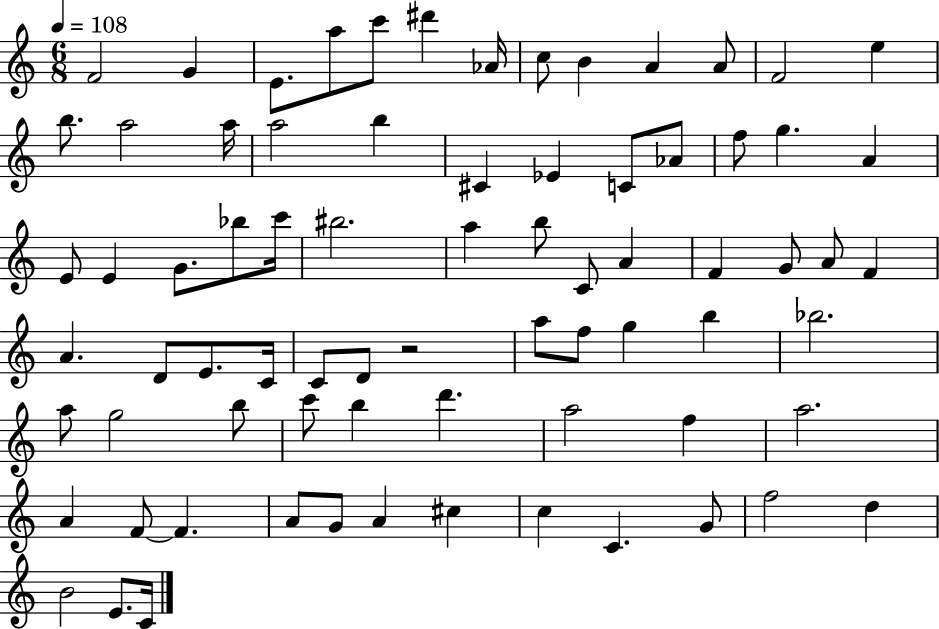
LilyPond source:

{
  \clef treble
  \numericTimeSignature
  \time 6/8
  \key c \major
  \tempo 4 = 108
  f'2 g'4 | e'8. a''8 c'''8 dis'''4 aes'16 | c''8 b'4 a'4 a'8 | f'2 e''4 | \break b''8. a''2 a''16 | a''2 b''4 | cis'4 ees'4 c'8 aes'8 | f''8 g''4. a'4 | \break e'8 e'4 g'8. bes''8 c'''16 | bis''2. | a''4 b''8 c'8 a'4 | f'4 g'8 a'8 f'4 | \break a'4. d'8 e'8. c'16 | c'8 d'8 r2 | a''8 f''8 g''4 b''4 | bes''2. | \break a''8 g''2 b''8 | c'''8 b''4 d'''4. | a''2 f''4 | a''2. | \break a'4 f'8~ f'4. | a'8 g'8 a'4 cis''4 | c''4 c'4. g'8 | f''2 d''4 | \break b'2 e'8. c'16 | \bar "|."
}